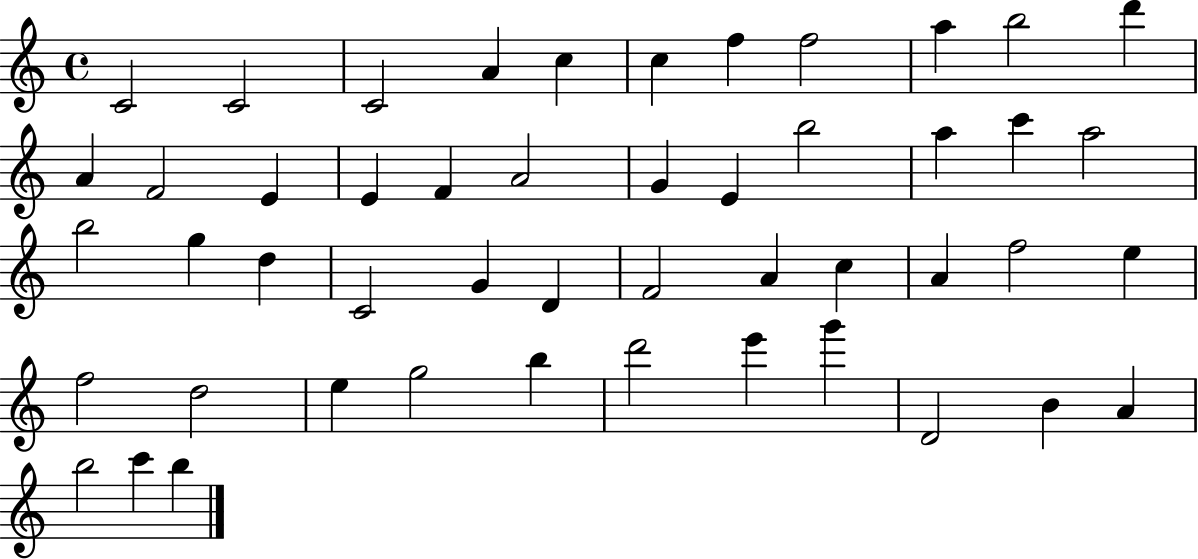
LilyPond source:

{
  \clef treble
  \time 4/4
  \defaultTimeSignature
  \key c \major
  c'2 c'2 | c'2 a'4 c''4 | c''4 f''4 f''2 | a''4 b''2 d'''4 | \break a'4 f'2 e'4 | e'4 f'4 a'2 | g'4 e'4 b''2 | a''4 c'''4 a''2 | \break b''2 g''4 d''4 | c'2 g'4 d'4 | f'2 a'4 c''4 | a'4 f''2 e''4 | \break f''2 d''2 | e''4 g''2 b''4 | d'''2 e'''4 g'''4 | d'2 b'4 a'4 | \break b''2 c'''4 b''4 | \bar "|."
}